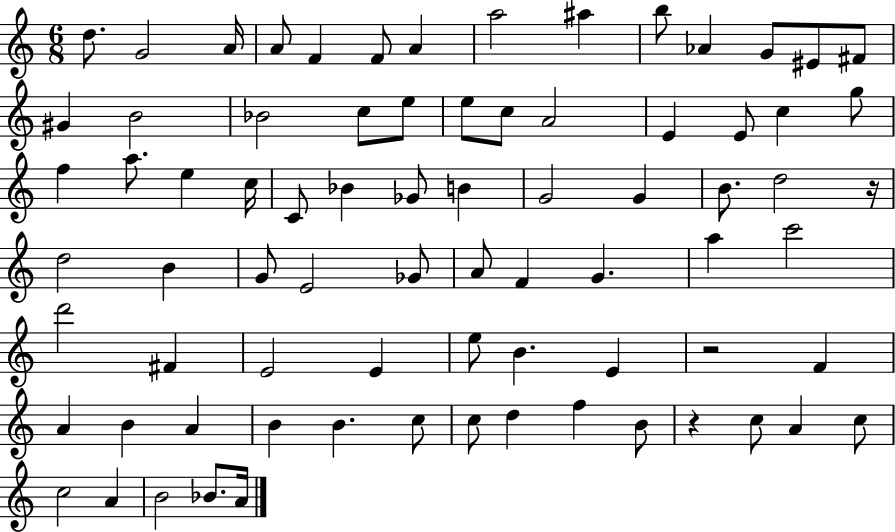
{
  \clef treble
  \numericTimeSignature
  \time 6/8
  \key c \major
  d''8. g'2 a'16 | a'8 f'4 f'8 a'4 | a''2 ais''4 | b''8 aes'4 g'8 eis'8 fis'8 | \break gis'4 b'2 | bes'2 c''8 e''8 | e''8 c''8 a'2 | e'4 e'8 c''4 g''8 | \break f''4 a''8. e''4 c''16 | c'8 bes'4 ges'8 b'4 | g'2 g'4 | b'8. d''2 r16 | \break d''2 b'4 | g'8 e'2 ges'8 | a'8 f'4 g'4. | a''4 c'''2 | \break d'''2 fis'4 | e'2 e'4 | e''8 b'4. e'4 | r2 f'4 | \break a'4 b'4 a'4 | b'4 b'4. c''8 | c''8 d''4 f''4 b'8 | r4 c''8 a'4 c''8 | \break c''2 a'4 | b'2 bes'8. a'16 | \bar "|."
}